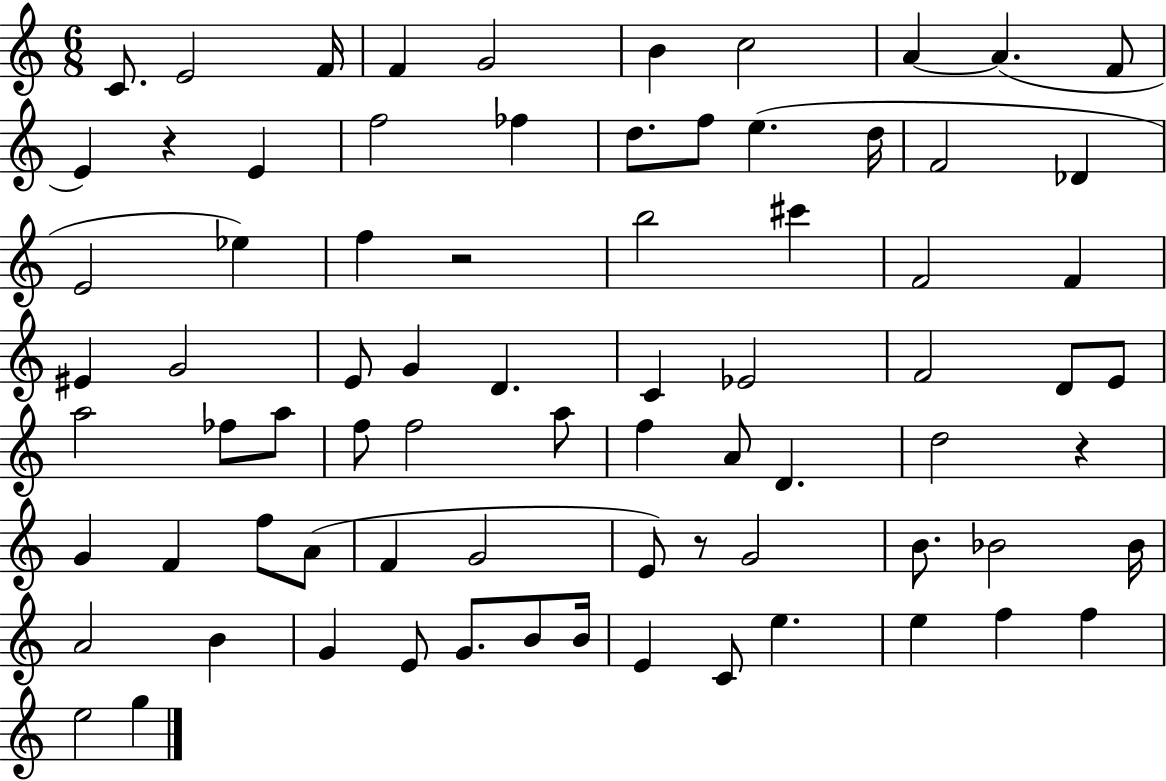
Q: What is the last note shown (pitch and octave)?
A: G5